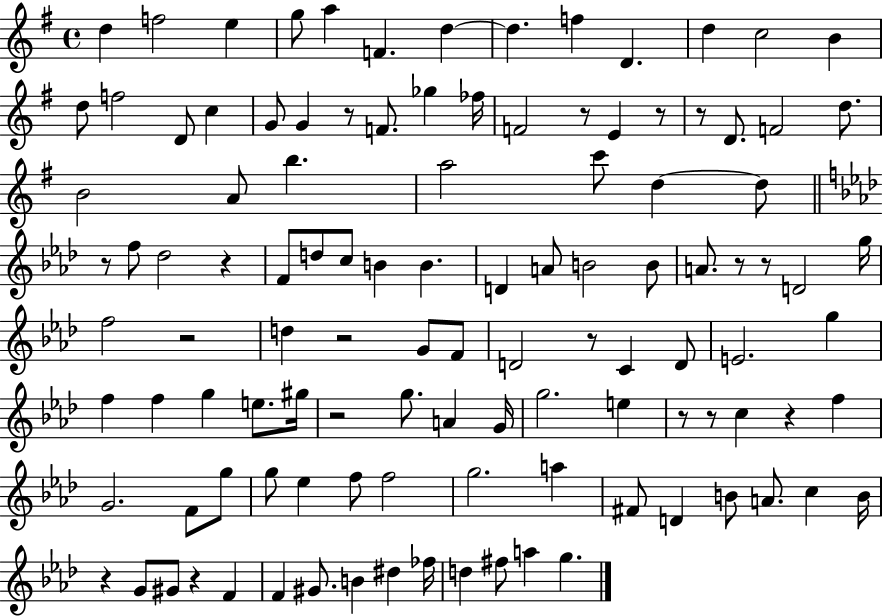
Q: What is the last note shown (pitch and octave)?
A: G5